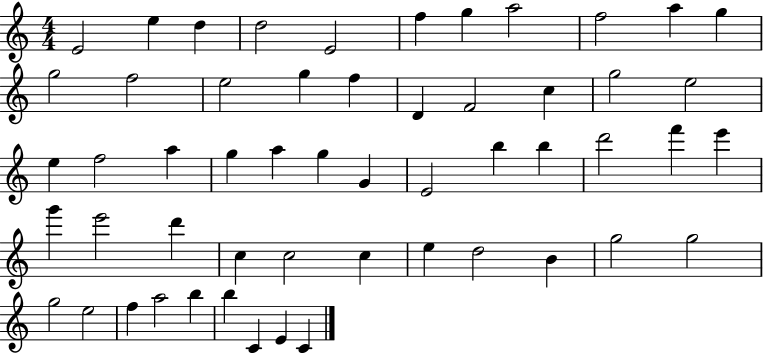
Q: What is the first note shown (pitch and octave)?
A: E4